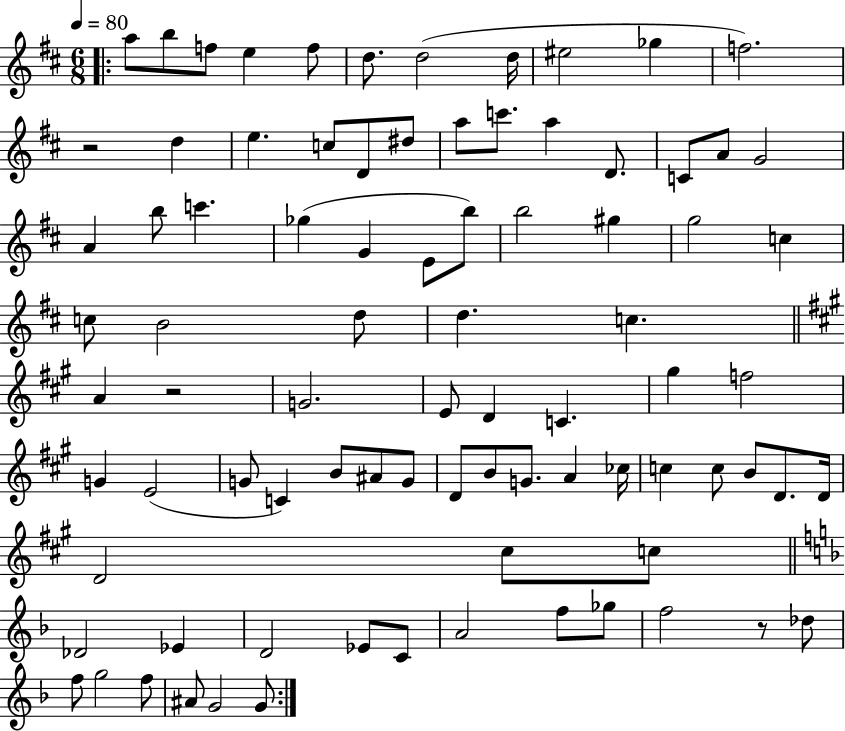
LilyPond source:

{
  \clef treble
  \numericTimeSignature
  \time 6/8
  \key d \major
  \tempo 4 = 80
  \repeat volta 2 { \bar ".|:" a''8 b''8 f''8 e''4 f''8 | d''8. d''2( d''16 | eis''2 ges''4 | f''2.) | \break r2 d''4 | e''4. c''8 d'8 dis''8 | a''8 c'''8. a''4 d'8. | c'8 a'8 g'2 | \break a'4 b''8 c'''4. | ges''4( g'4 e'8 b''8) | b''2 gis''4 | g''2 c''4 | \break c''8 b'2 d''8 | d''4. c''4. | \bar "||" \break \key a \major a'4 r2 | g'2. | e'8 d'4 c'4. | gis''4 f''2 | \break g'4 e'2( | g'8 c'4) b'8 ais'8 g'8 | d'8 b'8 g'8. a'4 ces''16 | c''4 c''8 b'8 d'8. d'16 | \break d'2 cis''8 c''8 | \bar "||" \break \key d \minor des'2 ees'4 | d'2 ees'8 c'8 | a'2 f''8 ges''8 | f''2 r8 des''8 | \break f''8 g''2 f''8 | ais'8 g'2 g'8 | }
}